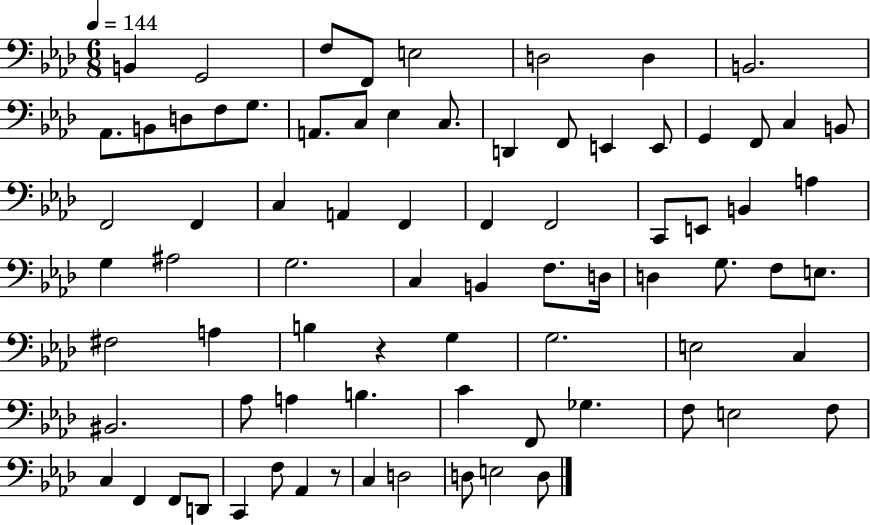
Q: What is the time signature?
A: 6/8